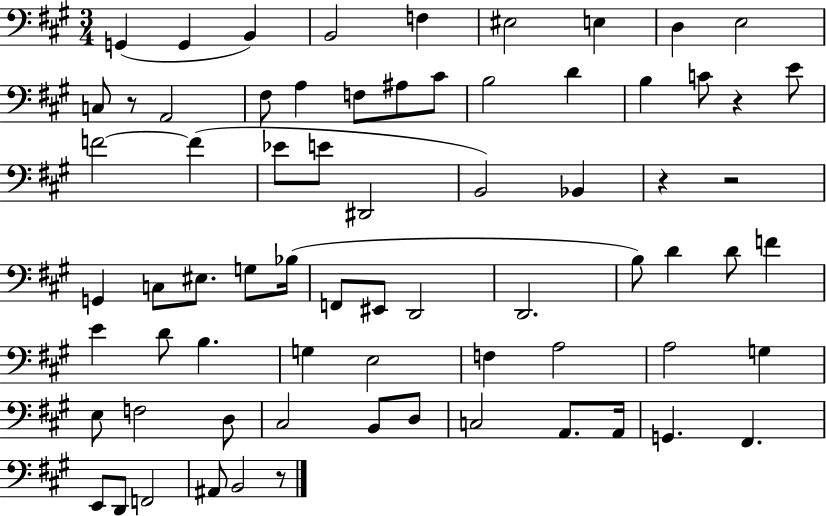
G2/q G2/q B2/q B2/h F3/q E#3/h E3/q D3/q E3/h C3/e R/e A2/h F#3/e A3/q F3/e A#3/e C#4/e B3/h D4/q B3/q C4/e R/q E4/e F4/h F4/q Eb4/e E4/e D#2/h B2/h Bb2/q R/q R/h G2/q C3/e E#3/e. G3/e Bb3/s F2/e E#2/e D2/h D2/h. B3/e D4/q D4/e F4/q E4/q D4/e B3/q. G3/q E3/h F3/q A3/h A3/h G3/q E3/e F3/h D3/e C#3/h B2/e D3/e C3/h A2/e. A2/s G2/q. F#2/q. E2/e D2/e F2/h A#2/e B2/h R/e